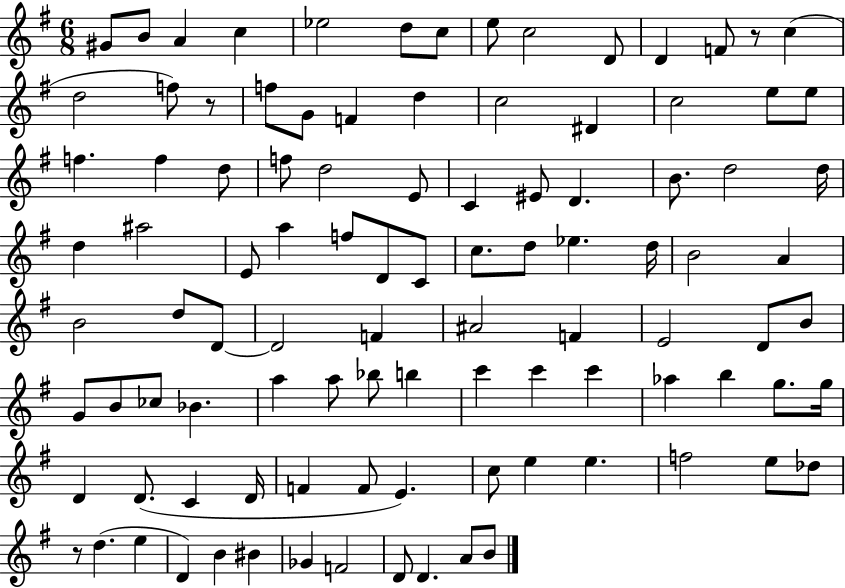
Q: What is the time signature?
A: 6/8